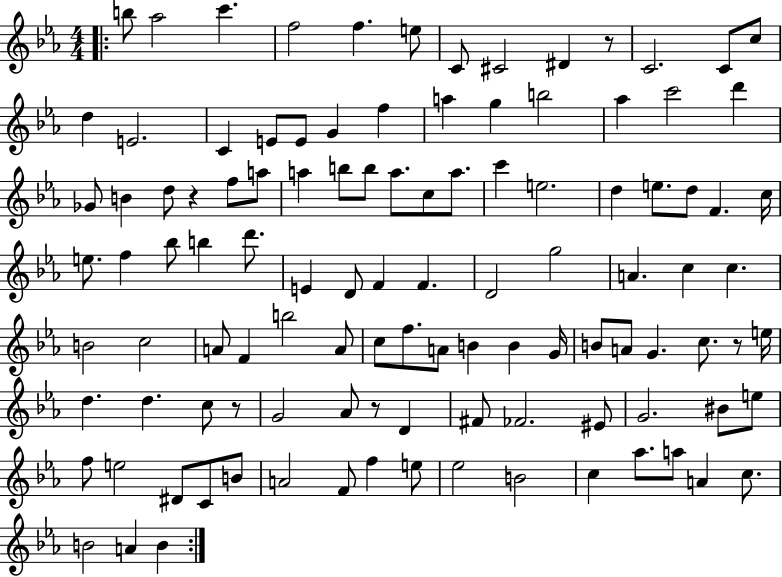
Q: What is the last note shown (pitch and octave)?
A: B4